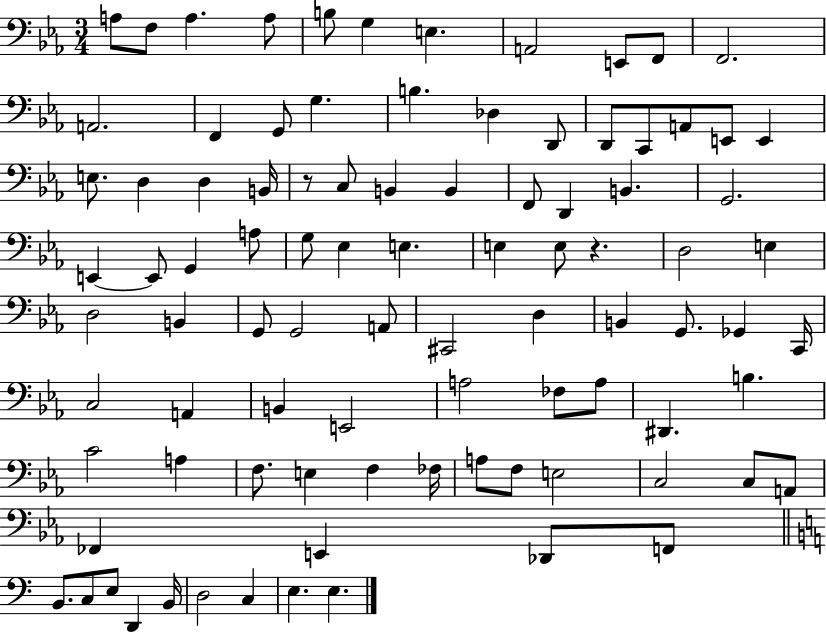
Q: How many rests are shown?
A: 2